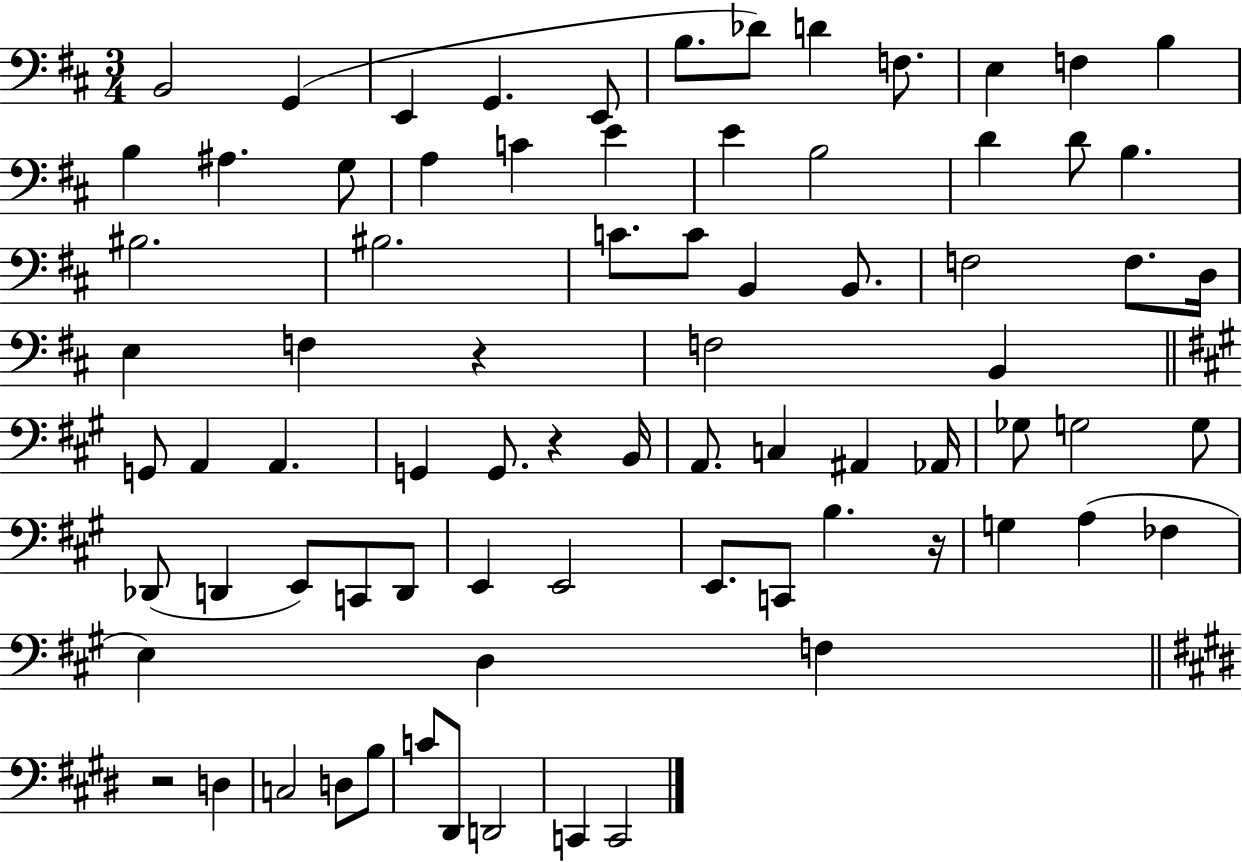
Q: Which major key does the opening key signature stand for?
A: D major